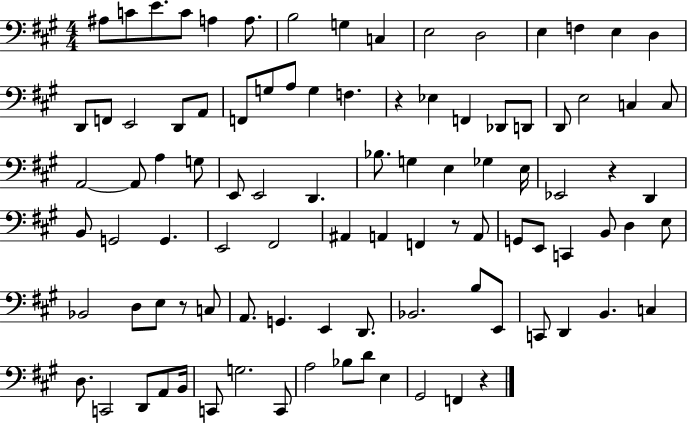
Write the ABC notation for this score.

X:1
T:
M:4/4
L:1/8
K:A clef=bass
^A, =C E3/2 =C =A,2 =A,3/2 | B,4 =G,2 =C,2 | E,4 D,4 | E,2 =F,2 E,2 D,2 |
D,, =F,, E,,4 D,, A,, | =F,, =G, A, =G,2 =F,3 | z2 _E,2 =F,,2 _D,, =D,, | D,, E,4 =C,2 =C, |
A,,4- A,, A,2 =G, | E,, E,,4 D,,3 | _B,3/2 =G,2 E,2 _G,2 E,/2 | _E,,4 z2 D,,2 |
B,, =G,,4 =G,,3 | E,,4 F,,4 | ^A,,2 =A,,2 =F,,2 z =A,, | =G,, E,, =C,,2 B,, D,2 E, |
_B,,4 D, E, z =C, | A,,3/2 =G,,3 E,,2 D,,3/2 | _B,,6 =B, E,, | =C,, D,,2 B,,3 =C,2 |
D,3/2 =C,,4 D,, A,, B,,/2 | =C,, =G,6 =C,, | A,4 _B, D E,2 | G,,4 =F,,2 z2 |]